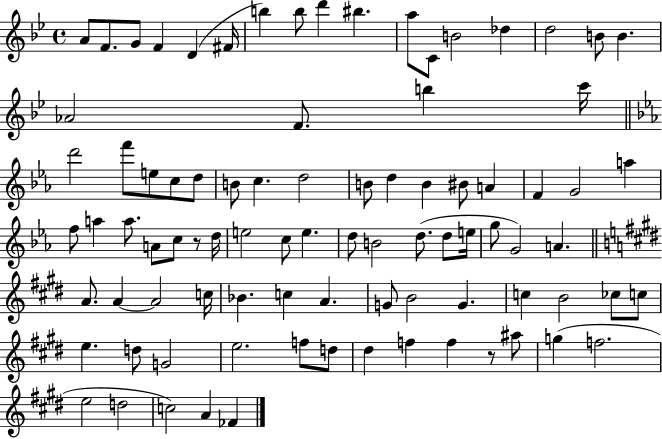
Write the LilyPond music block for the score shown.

{
  \clef treble
  \time 4/4
  \defaultTimeSignature
  \key bes \major
  a'8 f'8. g'8 f'4 d'4( fis'16 | b''4) b''8 d'''4 bis''4. | a''8 c'8 b'2 des''4 | d''2 b'8 b'4. | \break aes'2 f'8. b''4 c'''16 | \bar "||" \break \key ees \major d'''2 f'''8 e''8 c''8 d''8 | b'8 c''4. d''2 | b'8 d''4 b'4 bis'8 a'4 | f'4 g'2 a''4 | \break f''8 a''4 a''8. a'8 c''8 r8 d''16 | e''2 c''8 e''4. | d''8 b'2 d''8.( d''8 e''16 | g''8 g'2) a'4. | \break \bar "||" \break \key e \major a'8. a'4~ a'2 c''16 | bes'4. c''4 a'4. | g'8 b'2 g'4. | c''4 b'2 ces''8 c''8 | \break e''4. d''8 g'2 | e''2. f''8 d''8 | dis''4 f''4 f''4 r8 ais''8 | g''4( f''2. | \break e''2 d''2 | c''2) a'4 fes'4 | \bar "|."
}